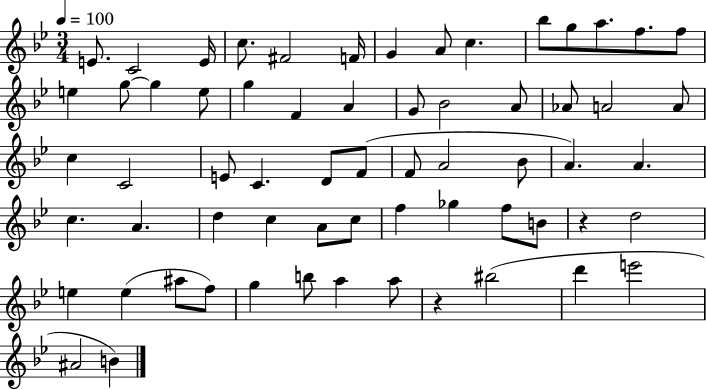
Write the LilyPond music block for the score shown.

{
  \clef treble
  \numericTimeSignature
  \time 3/4
  \key bes \major
  \tempo 4 = 100
  e'8. c'2 e'16 | c''8. fis'2 f'16 | g'4 a'8 c''4. | bes''8 g''8 a''8. f''8. f''8 | \break e''4 g''8~ g''4 e''8 | g''4 f'4 a'4 | g'8 bes'2 a'8 | aes'8 a'2 a'8 | \break c''4 c'2 | e'8 c'4. d'8 f'8( | f'8 a'2 bes'8 | a'4.) a'4. | \break c''4. a'4. | d''4 c''4 a'8 c''8 | f''4 ges''4 f''8 b'8 | r4 d''2 | \break e''4 e''4( ais''8 f''8) | g''4 b''8 a''4 a''8 | r4 bis''2( | d'''4 e'''2 | \break ais'2 b'4) | \bar "|."
}